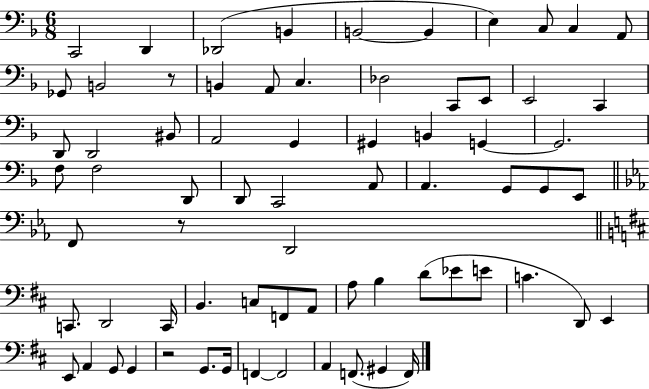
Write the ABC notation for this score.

X:1
T:
M:6/8
L:1/8
K:F clef=bass
C,,4 D,,2 | (_D,,4 =B,,2 | =B,,4- =B,,2 | E,2) C, C,2 A,, |
_G,, =B,,4 z | =B,,2 A,, C,3 | _D,4 C,, E,, | E,,4 C,,2 |
D,, D,,4 ^B,, | A,,4 G,,2 | ^G,,2 =B,,2 =G,,2- | G,,6 |
F, F,4 D,, | D,, C,,4 A,, | A,,3 G,, G,, E,, ||
K:Cm clef=bass
F,, z D,,4 ||
K:Bm clef=bass
=C,,3/2 D,,4 =C,,/2 | B,,3 =C, =F,, A,, | A, B,2 (D _E =E | =C3 D,,) E,,2 |
E,, A,,2 G,, G,,2 | z4 G,,3/2 G,,/2 | =F,,2- =F,,4 | A,,2 (=F,,3/2 ^G,,2 =F,,/2) |]